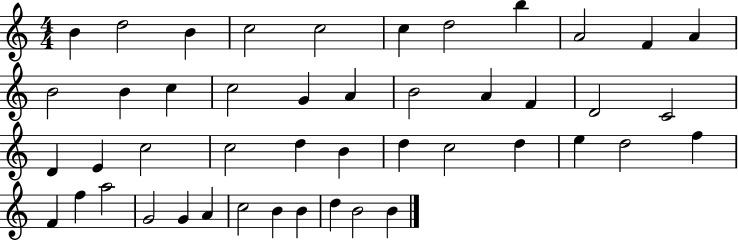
B4/q D5/h B4/q C5/h C5/h C5/q D5/h B5/q A4/h F4/q A4/q B4/h B4/q C5/q C5/h G4/q A4/q B4/h A4/q F4/q D4/h C4/h D4/q E4/q C5/h C5/h D5/q B4/q D5/q C5/h D5/q E5/q D5/h F5/q F4/q F5/q A5/h G4/h G4/q A4/q C5/h B4/q B4/q D5/q B4/h B4/q